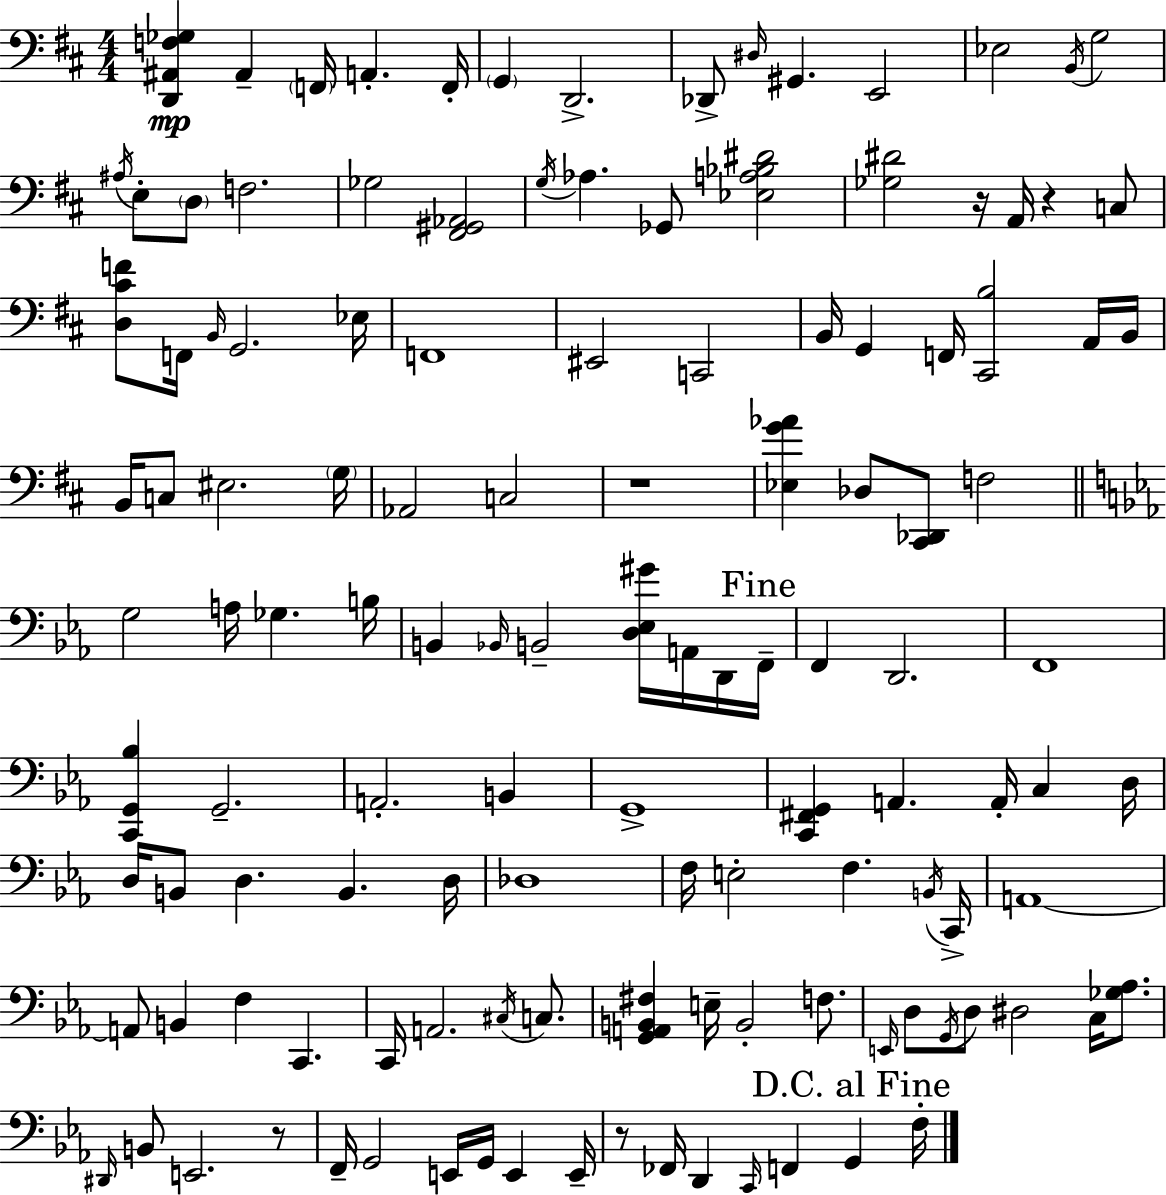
X:1
T:
M:4/4
L:1/8
K:D clef=bass
!mp![D,,^A,,=F,_G,]2 !tenuto!^A,,2 =F,,/2 .=A,,3 .=F,,/2 | G,,2 !accent!D,,6 | !accent!_D,, {^D,/2} ^G,,3 E,,4 | _E,4 {/B,,/2} G,4 |
{/^A,/2} .E, D, =F,6 | _G,4 [F,,^G,,_A,,]4 | {/G,/2} _A,3 _G,, [_E,=A,_B,^D]4 | [_G,^D]4 z/2 A,,/2 z2 =C, |
[D,C=F] =F,,/2 {B,,/2} G,,6 _E,/2 | =F,,8 | ^E,,4 =C,,4 | B,,/2 G,,2 =F,,/2 [C,,B,]4 A,,/2 B,,/2 |
B,,/2 =C, ^E,6 G,/2 | _A,,4 =C,4 | z8 | [_E,G_A]2 _D, [C,,_D,,] =F,4 ||
K:Eb clef=bass
G,4 =A,/2 _G,3 =B,/2 | =B,,2 {_B,,/2} !tenuto!=B,,4 [D,E,^G]/2 =A,,/2 D,,/2 !tenuto!F,,/2 "^Fine"| F,,2 D,,6 | F,,8 |
[C,,G,,B,]2 !tenuto!G,,6 | .=A,,6 =B,,2 | !accent!G,,8 | [C,,^F,,G,,]2 =A,,3 .=A,,/2 C,2 D,/2 |
D,/2 =B,, D,3 =B,,3 D,/2 | _D,8 | F,/2 .=E,4 F,3 {/=B,,/2} !accent!C,,/2 | =A,,8- |
=A,, =B,,2 F,2 C,,3 | C,,/2 =A,,6 {/^C,/2} =C,3/2 | [G,,=A,,=B,,^F,]2 !tenuto!=E,/2 .=B,,4 =F,3/2 | {=E,,/2} D, {/G,,/2} D, ^D,4 C,/2 [_G,A,]3/2 |
{^D,,/2} =B,, =E,,6 z | !tenuto!F,,/2 G,,4 =E,,/2 G,,/2 =E,,2 !tenuto!=E,,/2 | z _F,,/2 D,,2 {C,,/2} =F,,2 G,,2 .=F,/2 "^D.C. al Fine"|]